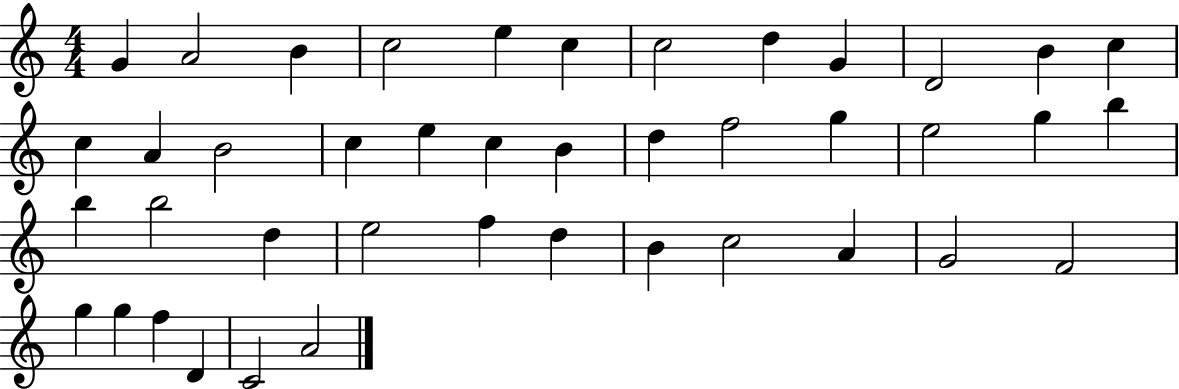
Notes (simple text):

G4/q A4/h B4/q C5/h E5/q C5/q C5/h D5/q G4/q D4/h B4/q C5/q C5/q A4/q B4/h C5/q E5/q C5/q B4/q D5/q F5/h G5/q E5/h G5/q B5/q B5/q B5/h D5/q E5/h F5/q D5/q B4/q C5/h A4/q G4/h F4/h G5/q G5/q F5/q D4/q C4/h A4/h